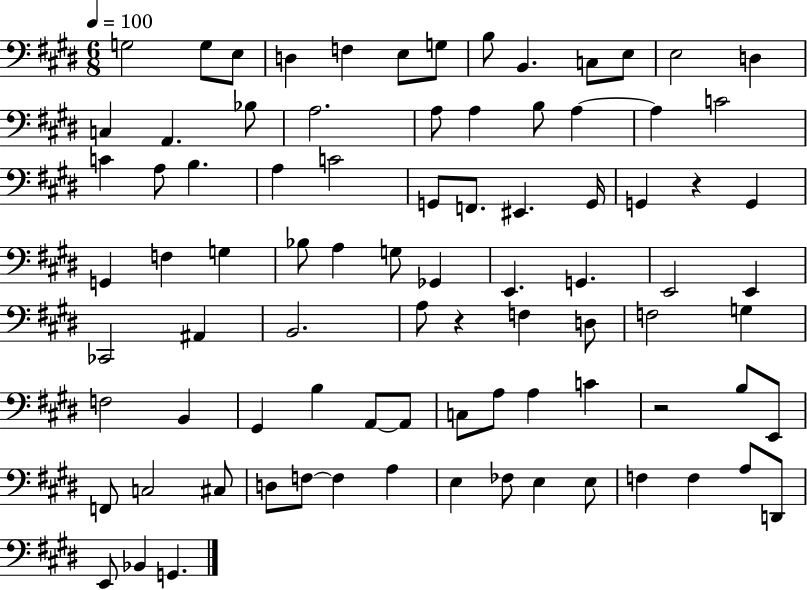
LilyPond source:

{
  \clef bass
  \numericTimeSignature
  \time 6/8
  \key e \major
  \tempo 4 = 100
  g2 g8 e8 | d4 f4 e8 g8 | b8 b,4. c8 e8 | e2 d4 | \break c4 a,4. bes8 | a2. | a8 a4 b8 a4~ | a4 c'2 | \break c'4 a8 b4. | a4 c'2 | g,8 f,8. eis,4. g,16 | g,4 r4 g,4 | \break g,4 f4 g4 | bes8 a4 g8 ges,4 | e,4. g,4. | e,2 e,4 | \break ces,2 ais,4 | b,2. | a8 r4 f4 d8 | f2 g4 | \break f2 b,4 | gis,4 b4 a,8~ a,8 | c8 a8 a4 c'4 | r2 b8 e,8 | \break f,8 c2 cis8 | d8 f8~ f4 a4 | e4 fes8 e4 e8 | f4 f4 a8 d,8 | \break e,8 bes,4 g,4. | \bar "|."
}